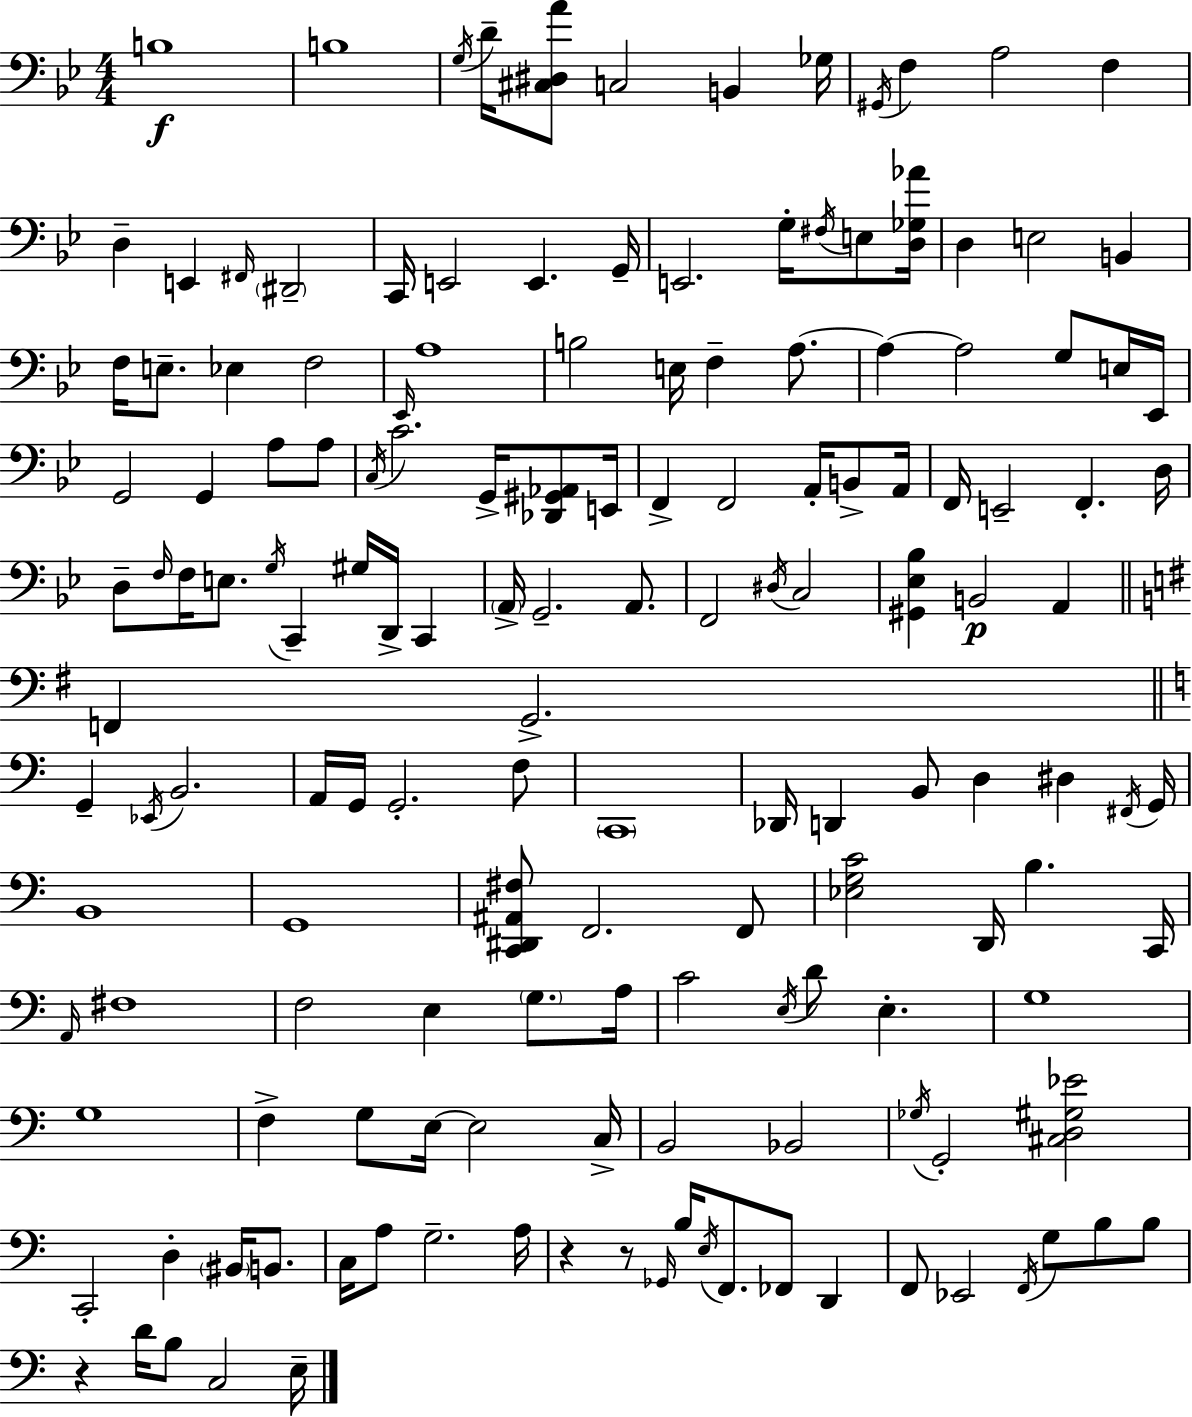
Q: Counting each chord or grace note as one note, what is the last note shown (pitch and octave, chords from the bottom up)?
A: E3